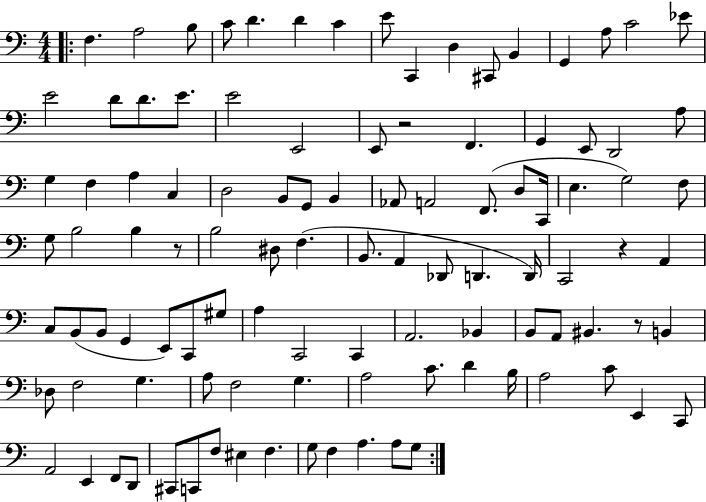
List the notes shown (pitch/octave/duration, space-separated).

F3/q. A3/h B3/e C4/e D4/q. D4/q C4/q E4/e C2/q D3/q C#2/e B2/q G2/q A3/e C4/h Eb4/e E4/h D4/e D4/e. E4/e. E4/h E2/h E2/e R/h F2/q. G2/q E2/e D2/h A3/e G3/q F3/q A3/q C3/q D3/h B2/e G2/e B2/q Ab2/e A2/h F2/e. D3/e C2/s E3/q. G3/h F3/e G3/e B3/h B3/q R/e B3/h D#3/e F3/q. B2/e. A2/q Db2/e D2/q. D2/s C2/h R/q A2/q C3/e B2/e B2/e G2/q E2/e C2/e G#3/e A3/q C2/h C2/q A2/h. Bb2/q B2/e A2/e B#2/q. R/e B2/q Db3/e F3/h G3/q. A3/e F3/h G3/q. A3/h C4/e. D4/q B3/s A3/h C4/e E2/q C2/e A2/h E2/q F2/e D2/e C#2/e C2/e F3/e E#3/q F3/q. G3/e F3/q A3/q. A3/e G3/e